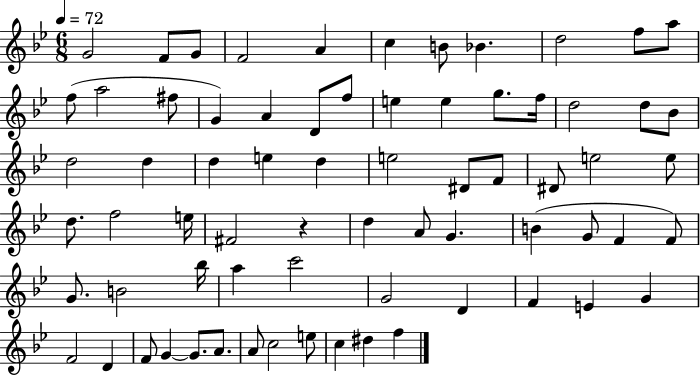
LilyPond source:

{
  \clef treble
  \numericTimeSignature
  \time 6/8
  \key bes \major
  \tempo 4 = 72
  g'2 f'8 g'8 | f'2 a'4 | c''4 b'8 bes'4. | d''2 f''8 a''8 | \break f''8( a''2 fis''8 | g'4) a'4 d'8 f''8 | e''4 e''4 g''8. f''16 | d''2 d''8 bes'8 | \break d''2 d''4 | d''4 e''4 d''4 | e''2 dis'8 f'8 | dis'8 e''2 e''8 | \break d''8. f''2 e''16 | fis'2 r4 | d''4 a'8 g'4. | b'4( g'8 f'4 f'8) | \break g'8. b'2 bes''16 | a''4 c'''2 | g'2 d'4 | f'4 e'4 g'4 | \break f'2 d'4 | f'8 g'4~ g'8. a'8. | a'8 c''2 e''8 | c''4 dis''4 f''4 | \break \bar "|."
}